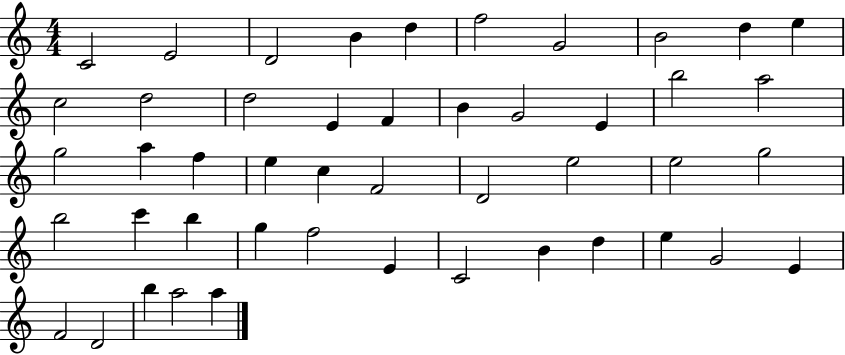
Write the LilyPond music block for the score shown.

{
  \clef treble
  \numericTimeSignature
  \time 4/4
  \key c \major
  c'2 e'2 | d'2 b'4 d''4 | f''2 g'2 | b'2 d''4 e''4 | \break c''2 d''2 | d''2 e'4 f'4 | b'4 g'2 e'4 | b''2 a''2 | \break g''2 a''4 f''4 | e''4 c''4 f'2 | d'2 e''2 | e''2 g''2 | \break b''2 c'''4 b''4 | g''4 f''2 e'4 | c'2 b'4 d''4 | e''4 g'2 e'4 | \break f'2 d'2 | b''4 a''2 a''4 | \bar "|."
}